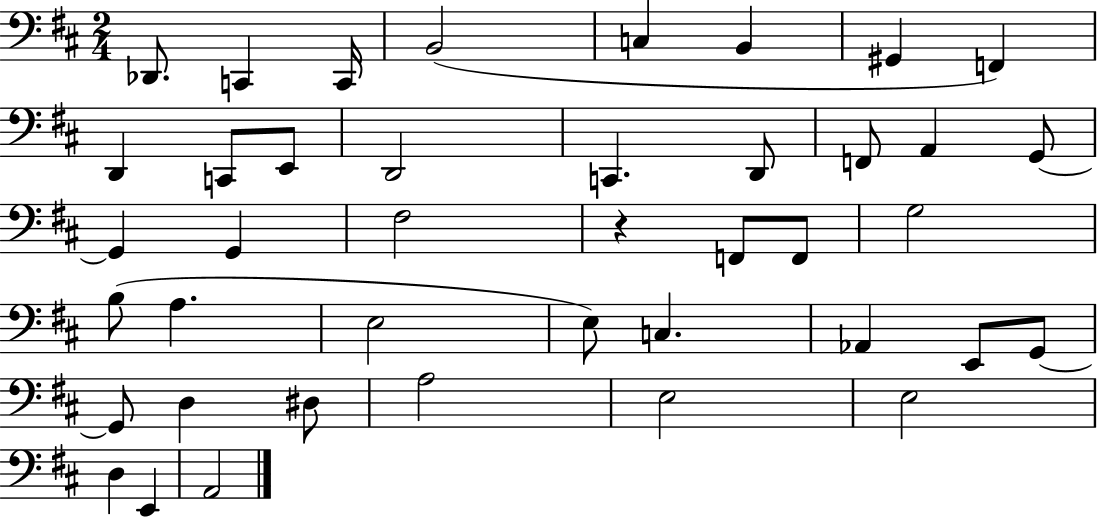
{
  \clef bass
  \numericTimeSignature
  \time 2/4
  \key d \major
  des,8. c,4 c,16 | b,2( | c4 b,4 | gis,4 f,4) | \break d,4 c,8 e,8 | d,2 | c,4. d,8 | f,8 a,4 g,8~ | \break g,4 g,4 | fis2 | r4 f,8 f,8 | g2 | \break b8( a4. | e2 | e8) c4. | aes,4 e,8 g,8~ | \break g,8 d4 dis8 | a2 | e2 | e2 | \break d4 e,4 | a,2 | \bar "|."
}